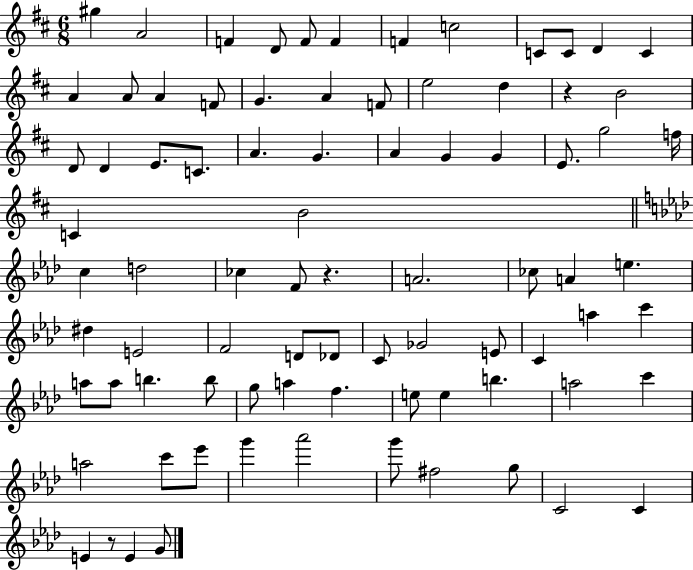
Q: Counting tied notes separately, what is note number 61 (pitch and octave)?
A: A5